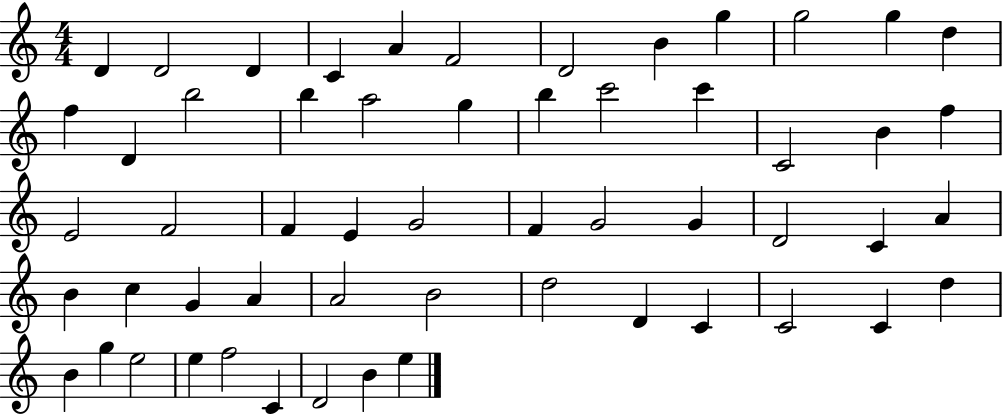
D4/q D4/h D4/q C4/q A4/q F4/h D4/h B4/q G5/q G5/h G5/q D5/q F5/q D4/q B5/h B5/q A5/h G5/q B5/q C6/h C6/q C4/h B4/q F5/q E4/h F4/h F4/q E4/q G4/h F4/q G4/h G4/q D4/h C4/q A4/q B4/q C5/q G4/q A4/q A4/h B4/h D5/h D4/q C4/q C4/h C4/q D5/q B4/q G5/q E5/h E5/q F5/h C4/q D4/h B4/q E5/q